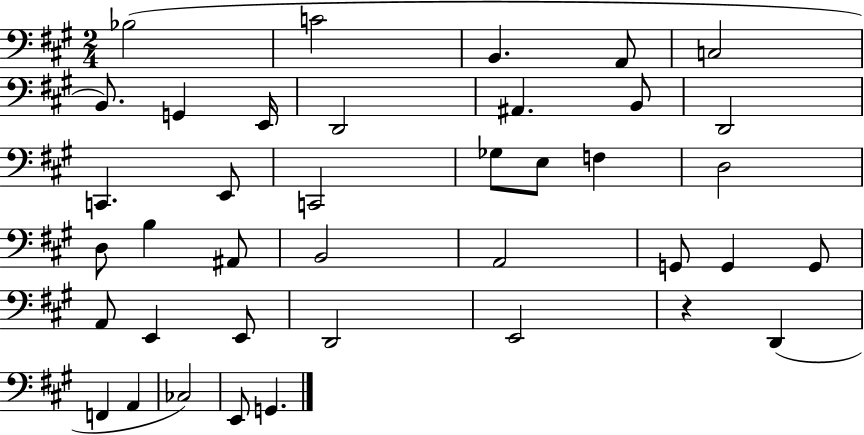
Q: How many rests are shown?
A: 1